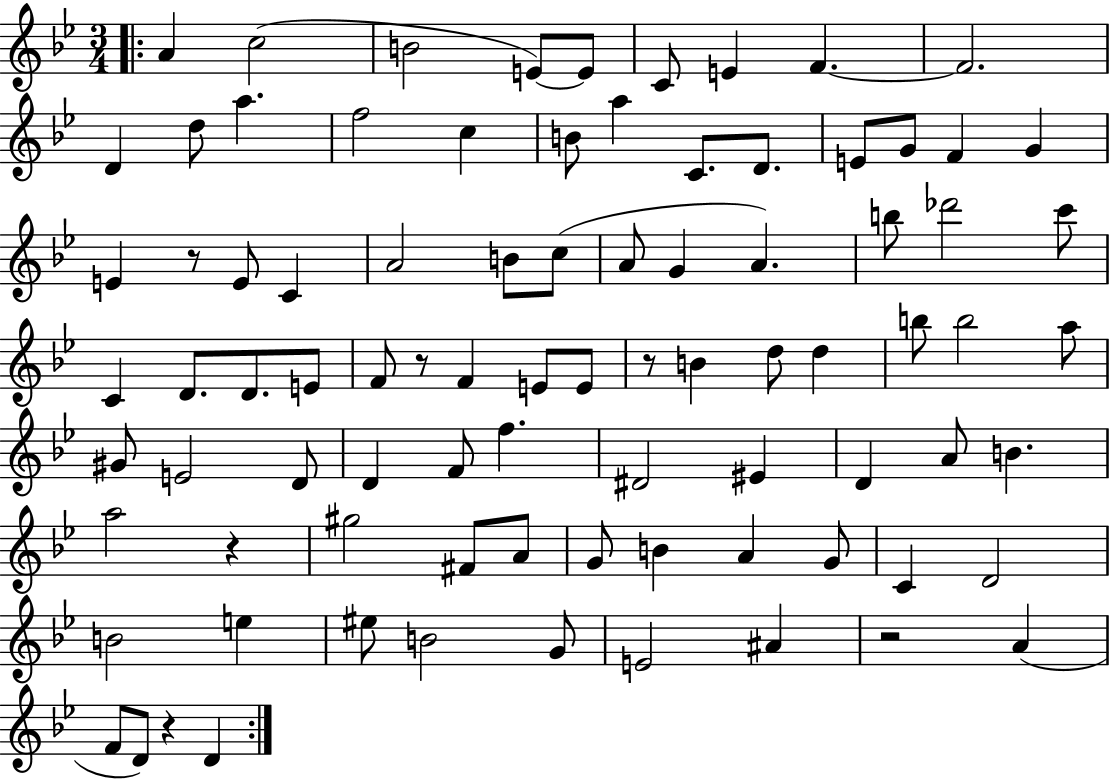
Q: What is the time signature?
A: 3/4